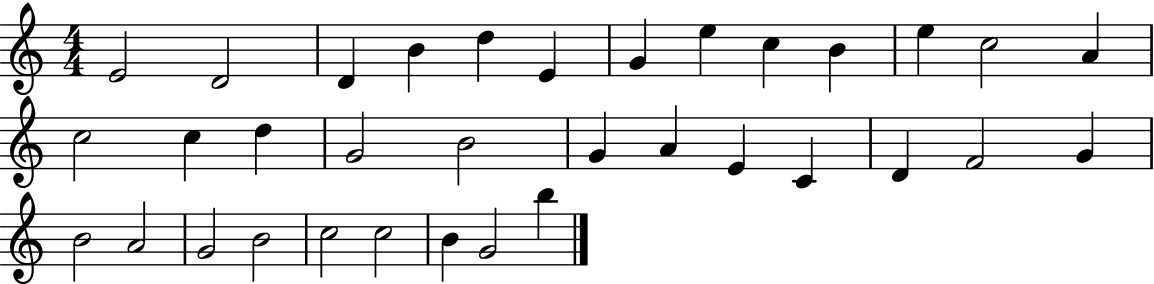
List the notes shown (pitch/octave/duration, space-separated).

E4/h D4/h D4/q B4/q D5/q E4/q G4/q E5/q C5/q B4/q E5/q C5/h A4/q C5/h C5/q D5/q G4/h B4/h G4/q A4/q E4/q C4/q D4/q F4/h G4/q B4/h A4/h G4/h B4/h C5/h C5/h B4/q G4/h B5/q